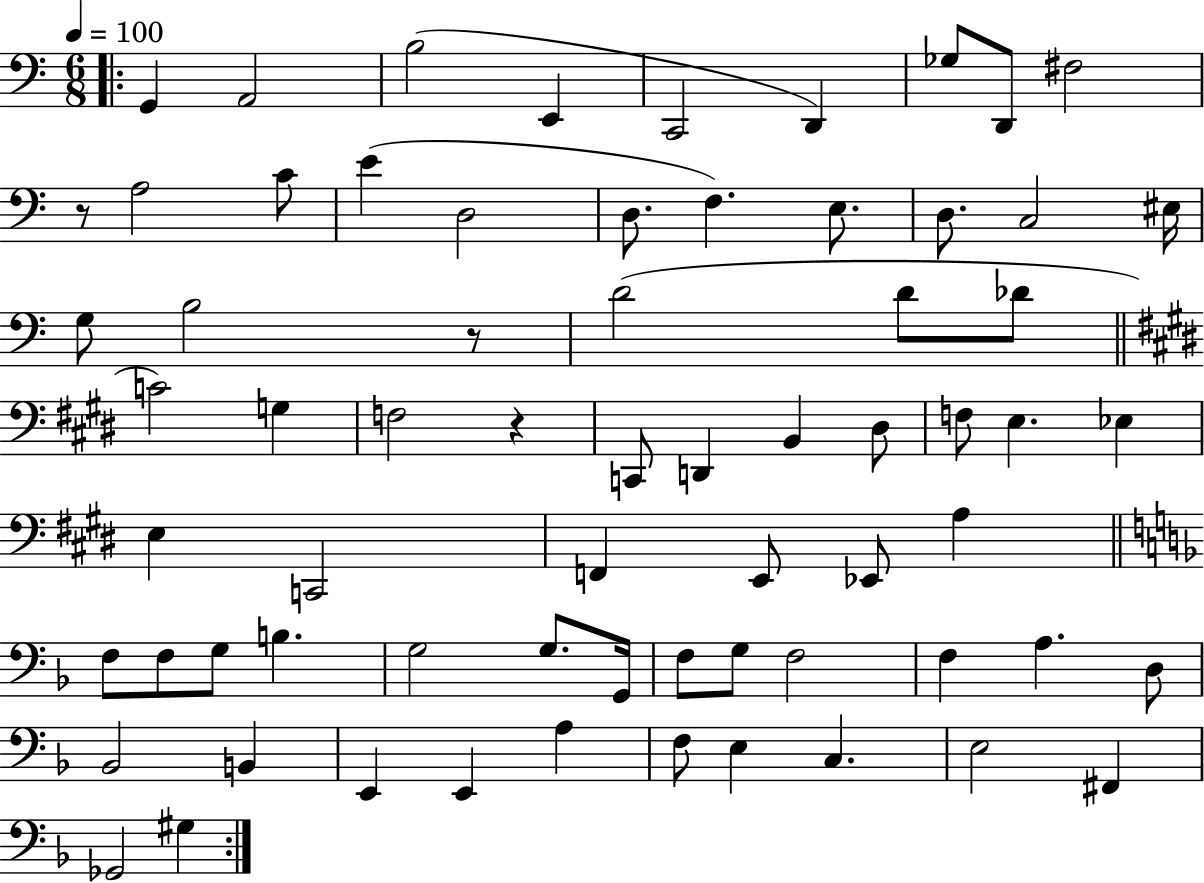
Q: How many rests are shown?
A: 3